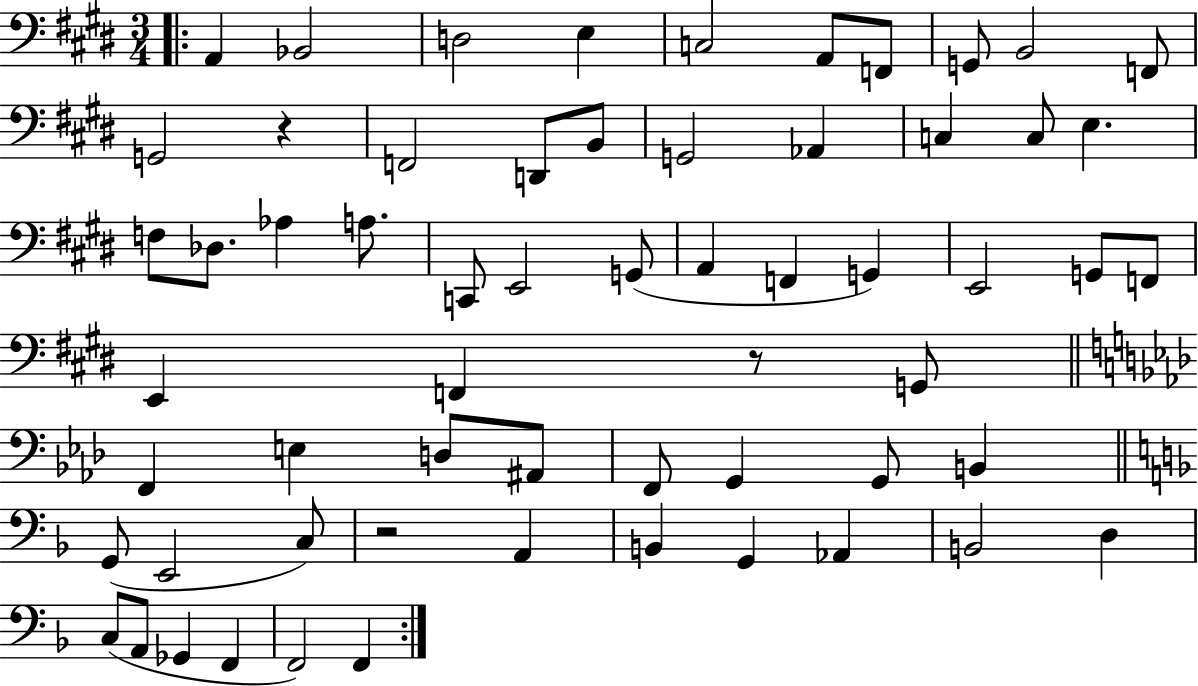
A2/q Bb2/h D3/h E3/q C3/h A2/e F2/e G2/e B2/h F2/e G2/h R/q F2/h D2/e B2/e G2/h Ab2/q C3/q C3/e E3/q. F3/e Db3/e. Ab3/q A3/e. C2/e E2/h G2/e A2/q F2/q G2/q E2/h G2/e F2/e E2/q F2/q R/e G2/e F2/q E3/q D3/e A#2/e F2/e G2/q G2/e B2/q G2/e E2/h C3/e R/h A2/q B2/q G2/q Ab2/q B2/h D3/q C3/e A2/e Gb2/q F2/q F2/h F2/q